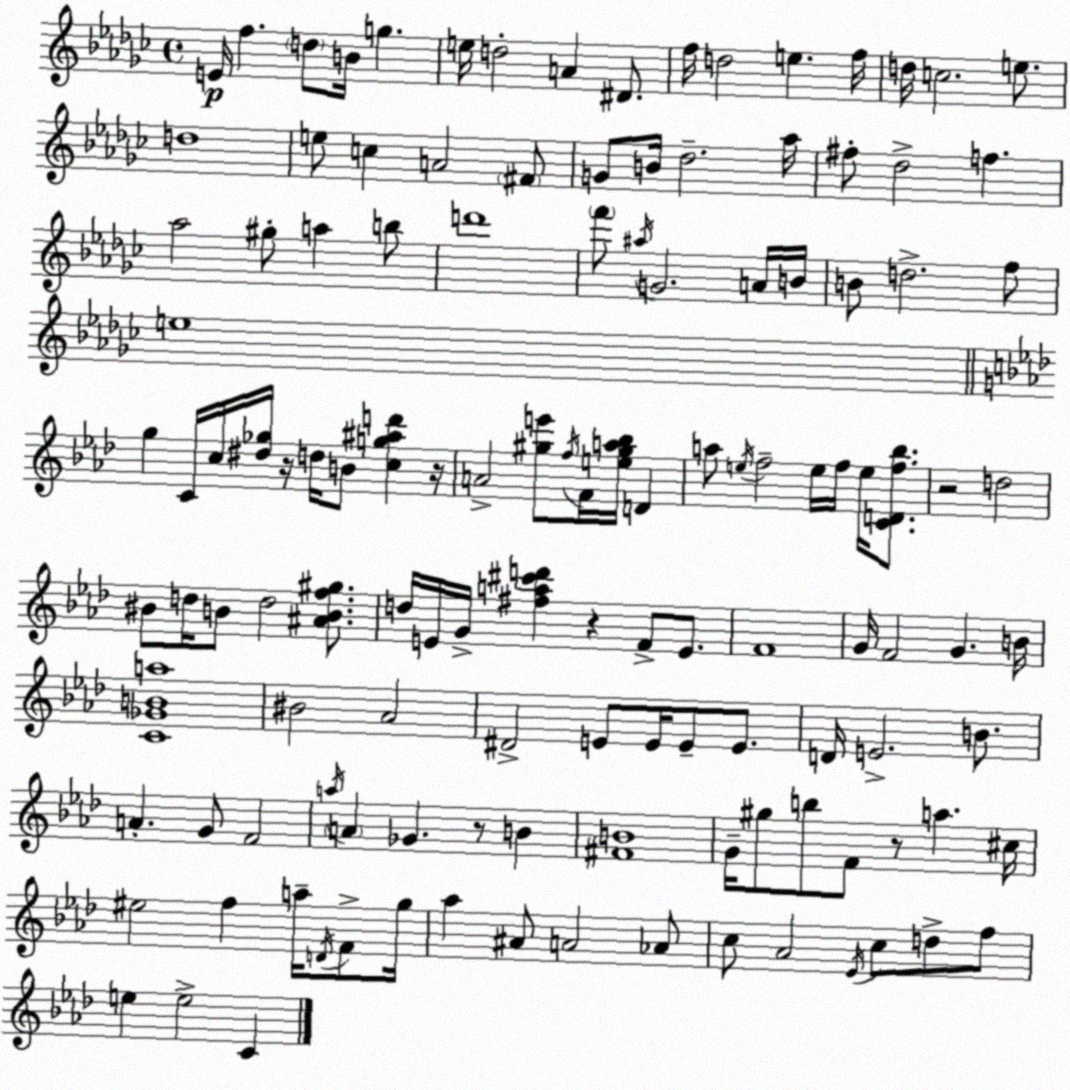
X:1
T:
M:C
L:1/8
K:Ebm
!p!=E/2 f3 =d =B/2 =g3 | =e/2 .=d4 =A2 ^D3/2 | f/2 =d4 =e3 f/2 | =d/2 =c6 =e3/2 |
=d8 | =e =c2 =A4 ^F | =G =B/2 !tenuto!d6 a/2 | .^f !accent!d4 =f3 |
a4 .^g =a2 =b | =d'8 | f' {/^a/2} =G6 =A/2 =B/2 | =B !accent!=d6 f |
=e8 ||
K:Ab
g2 C/2 c/2 [^d_g]/2 z/2 =d/2 =B [c=g^a=d']2 z/2 | !accent!=A4 [^g=e'] {/f/2} F/2 [=e^g=ab]/2 =D2 | =a {/=e/2} !tenuto!f4 =e/2 f/2 =e/2 [C=Dfb]3/2 | z4 =d4 |
^B =d/2 =B =d4 [^A=Bf^g]3/2 | =d/2 =E/2 !accent!G/2 [^f=a^c'=d']2 z2 !accent!=F =E3/2 | F8 | G/2 F4 G3 =B/2 |
[C_G=B=a]8 | ^B4 A4 | !accent!^D4 =E =E/2 !tenuto!=E =E3/2 | =D/2 !accent!=E6 =B3/2 |
.=A3 G F4 | {/=a/2} =A2 _G3 z =B2 | [^F=B]8 | !tenuto!G/2 ^g =b F z =a3 ^c/2 |
^e4 f2 !tenuto!=a/2 {/=D/2} !accent!F g/2 | a2 ^A =A4 _A | c A4 {/E/2} c !accent!=d f | =e2 !accent!=e4 C2 |]